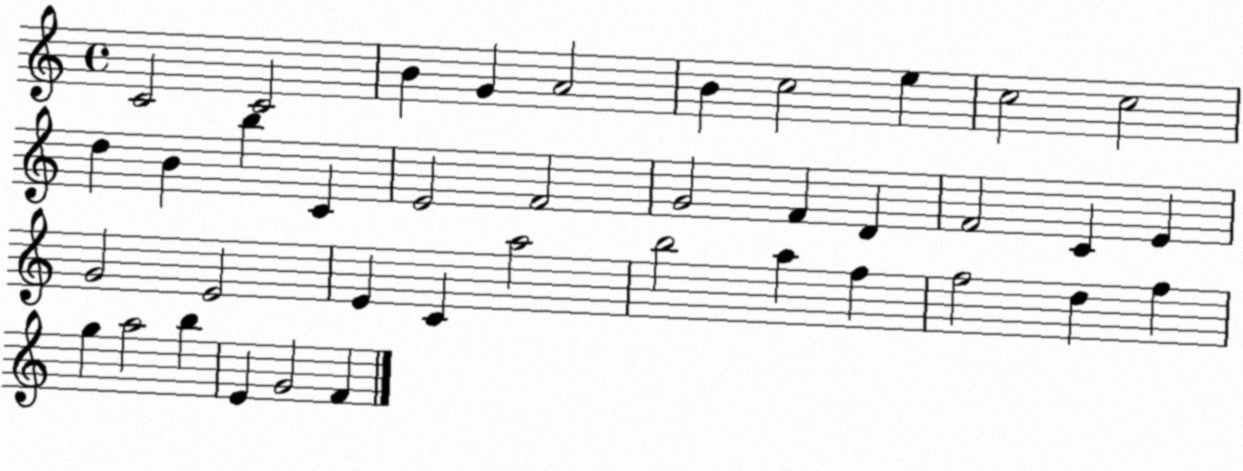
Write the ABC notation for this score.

X:1
T:
M:C
L:1/8
K:C
C4 C4 | B2 G2 A4 | B2 c4 e2 | c4 c4 |
d2 B2 b2 C2 | E4 F4 | G4 F2 D2 | F4 C2 E2 |
G4 E4 | E2 C2 a4 | b4 a2 f2 | f4 d2 f2 |
g2 a4 b2 | E2 G4 F2 |]